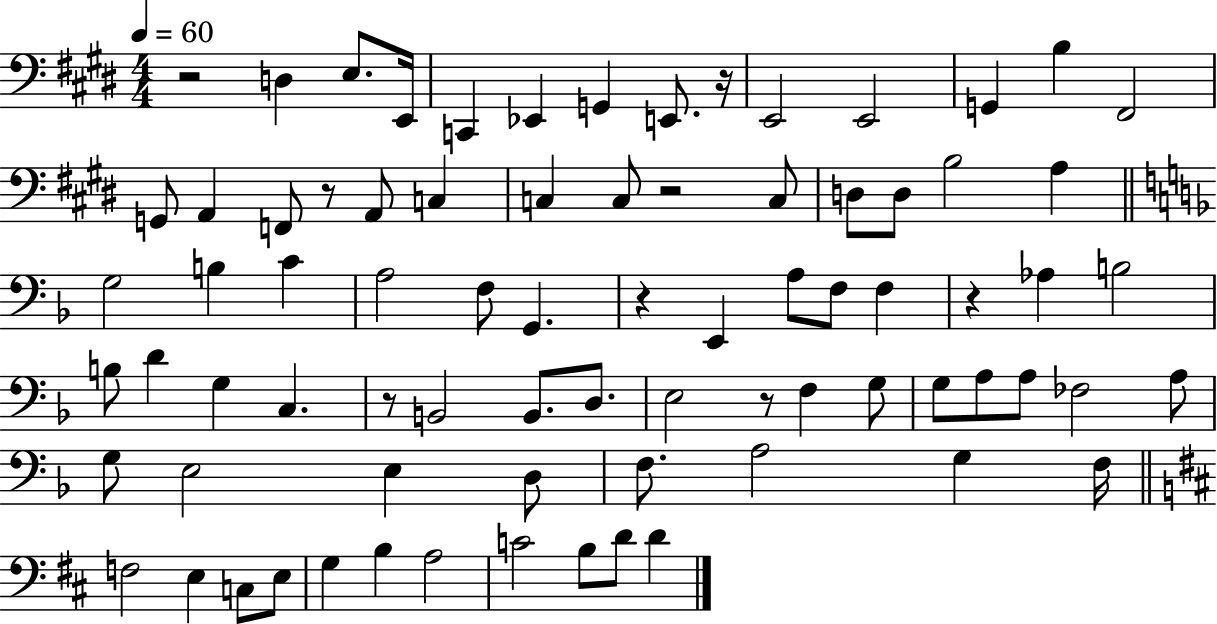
X:1
T:
M:4/4
L:1/8
Q:1/4=60
K:E clef=bass
z4 =D,2 E,3/2 E,,/2 | =C,,2 _E,,2 =G,,2 =E,,3/2 z/2 | E,,4 E,,4 | =G,,2 B,2 F,,4 |
=G,, A,,2 =F,, z A,, =C,2 | =C,2 =C, z4 =C, | =D, =D, B,4 A,2 ||
K:F clef=bass
G,4 =B,2 C2 | A,4 F, G,,3 | z2 E,,2 A, F, F,2 | z2 _A,2 =B,4 |
=B, D2 G,2 C,3 | z =B,,4 =B,,3/2 D,3/2 | E,4 z F,2 G, | G, A, A, _F,4 A, |
G, E,4 E,2 D, | F,3/2 A,4 G,2 F,/2 ||
K:D clef=bass
=F,4 E,2 =C, E, | G,2 B,2 A,4 | =C4 B, D D2 |]